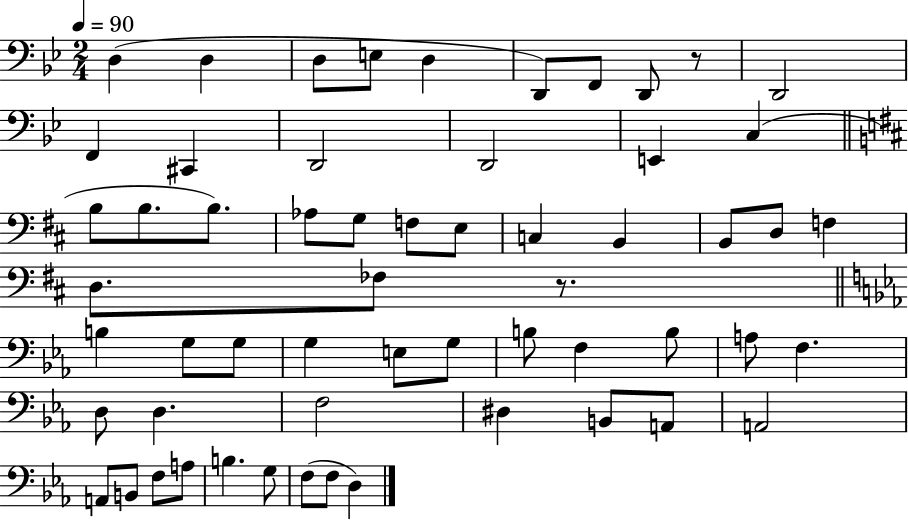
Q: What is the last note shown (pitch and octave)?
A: D3